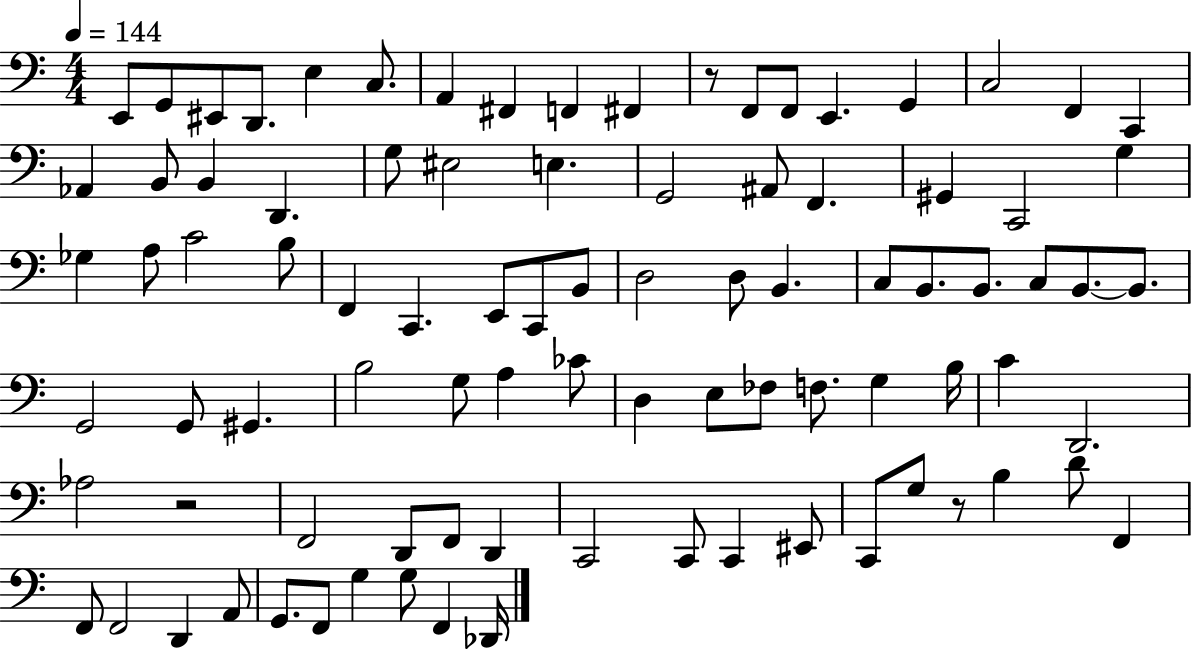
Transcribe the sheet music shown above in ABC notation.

X:1
T:
M:4/4
L:1/8
Q:1/4=144
K:C clef=bass
E,, G,, ^E,, D,,3/2 =E,2 C,3/2 | A,,2 ^F,,2 =F,,2 ^F,,2 | z F,, F,, E,,3 G,,2 | C,4 F,,2 C,,2 |
_A,,2 B,, B,,2 D,,3 | G, ^E,4 =E,3 | G,,4 ^A,, F,,3 | ^G,,2 C,,4 =G,2 |
_G,2 A, C4 B, | F,,2 C,,3 E,, C,, B,, | D,4 D, B,,3 | C, B,,3/2 B,,3/2 C, B,,3/2- B,,3/2 |
G,,4 G,, ^G,,3 | B,4 G, A,2 _C | D,2 E, _F, =F,3/2 G,2 B,/2 | C2 D,,6 |
_A,4 z4 | F,,4 D,, F,, D,,2 | C,,4 C,, C,,2 ^E,, | C,, G, z B,2 D F,,2 |
F,, F,,4 D,,2 A,, | G,,3/2 F,, G,2 G, F,,2 _D,,/2 |]